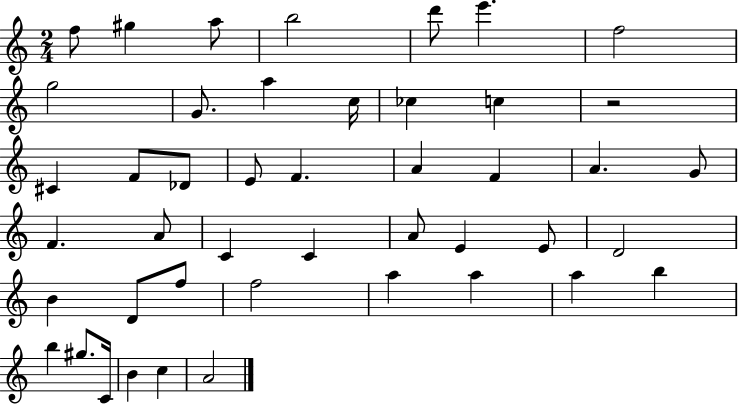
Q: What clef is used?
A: treble